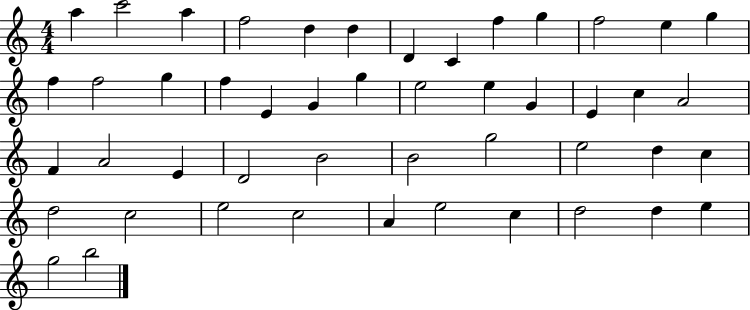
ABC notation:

X:1
T:
M:4/4
L:1/8
K:C
a2 c'4 a2 | f4 d2 d2 | D2 C2 f2 g2 | f4 e2 g2 |
f2 f4 g2 | f2 E2 G2 g2 | e4 e2 G2 | E2 c2 A4 |
F2 A4 E2 | D4 B4 | B4 g4 | e4 d2 c2 |
d4 c4 | e4 c4 | A2 e4 c2 | d4 d2 e2 |
g4 b4 |]